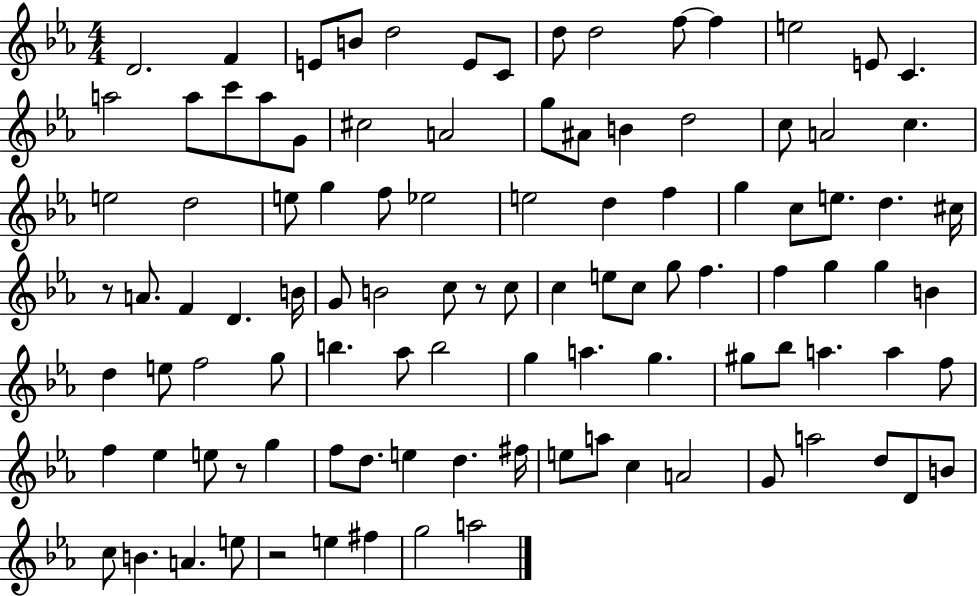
D4/h. F4/q E4/e B4/e D5/h E4/e C4/e D5/e D5/h F5/e F5/q E5/h E4/e C4/q. A5/h A5/e C6/e A5/e G4/e C#5/h A4/h G5/e A#4/e B4/q D5/h C5/e A4/h C5/q. E5/h D5/h E5/e G5/q F5/e Eb5/h E5/h D5/q F5/q G5/q C5/e E5/e. D5/q. C#5/s R/e A4/e. F4/q D4/q. B4/s G4/e B4/h C5/e R/e C5/e C5/q E5/e C5/e G5/e F5/q. F5/q G5/q G5/q B4/q D5/q E5/e F5/h G5/e B5/q. Ab5/e B5/h G5/q A5/q. G5/q. G#5/e Bb5/e A5/q. A5/q F5/e F5/q Eb5/q E5/e R/e G5/q F5/e D5/e. E5/q D5/q. F#5/s E5/e A5/e C5/q A4/h G4/e A5/h D5/e D4/e B4/e C5/e B4/q. A4/q. E5/e R/h E5/q F#5/q G5/h A5/h